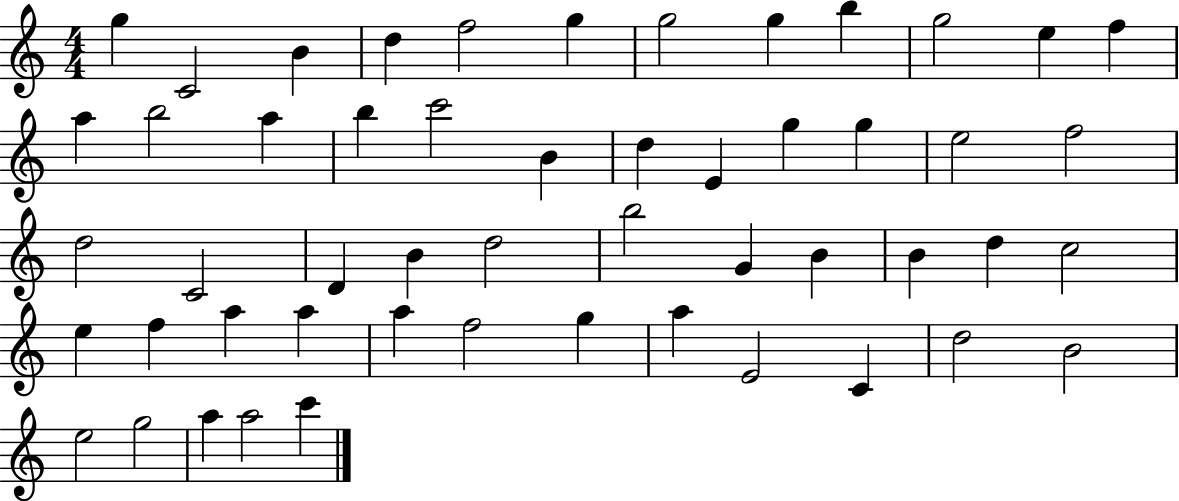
X:1
T:
M:4/4
L:1/8
K:C
g2 C4 B2 | d2 f4 g2 | g4 g2 b2 | g4 e2 f2 |
a2 b4 a2 | b2 c'4 B2 | d2 E2 g2 g2 | e4 f4 |
d4 C4 | D2 B2 d4 | b4 G2 B2 | B2 d2 c4 |
e2 f2 a2 a2 | a2 f4 g2 | a2 E4 C2 | d4 B4 |
e4 g4 | a2 a4 c'2 |]